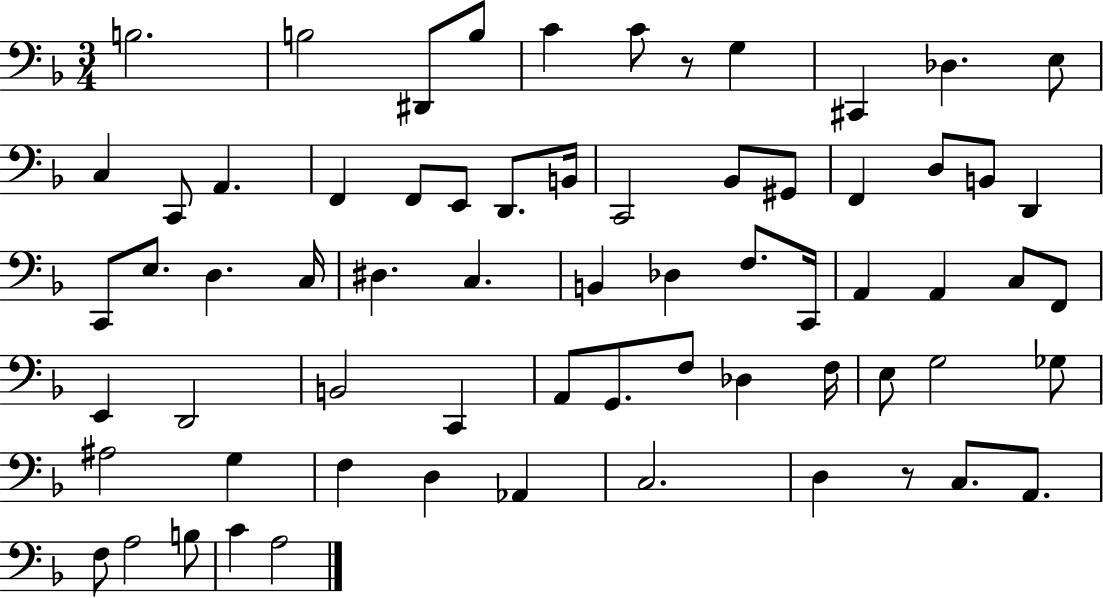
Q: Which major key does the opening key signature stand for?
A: F major